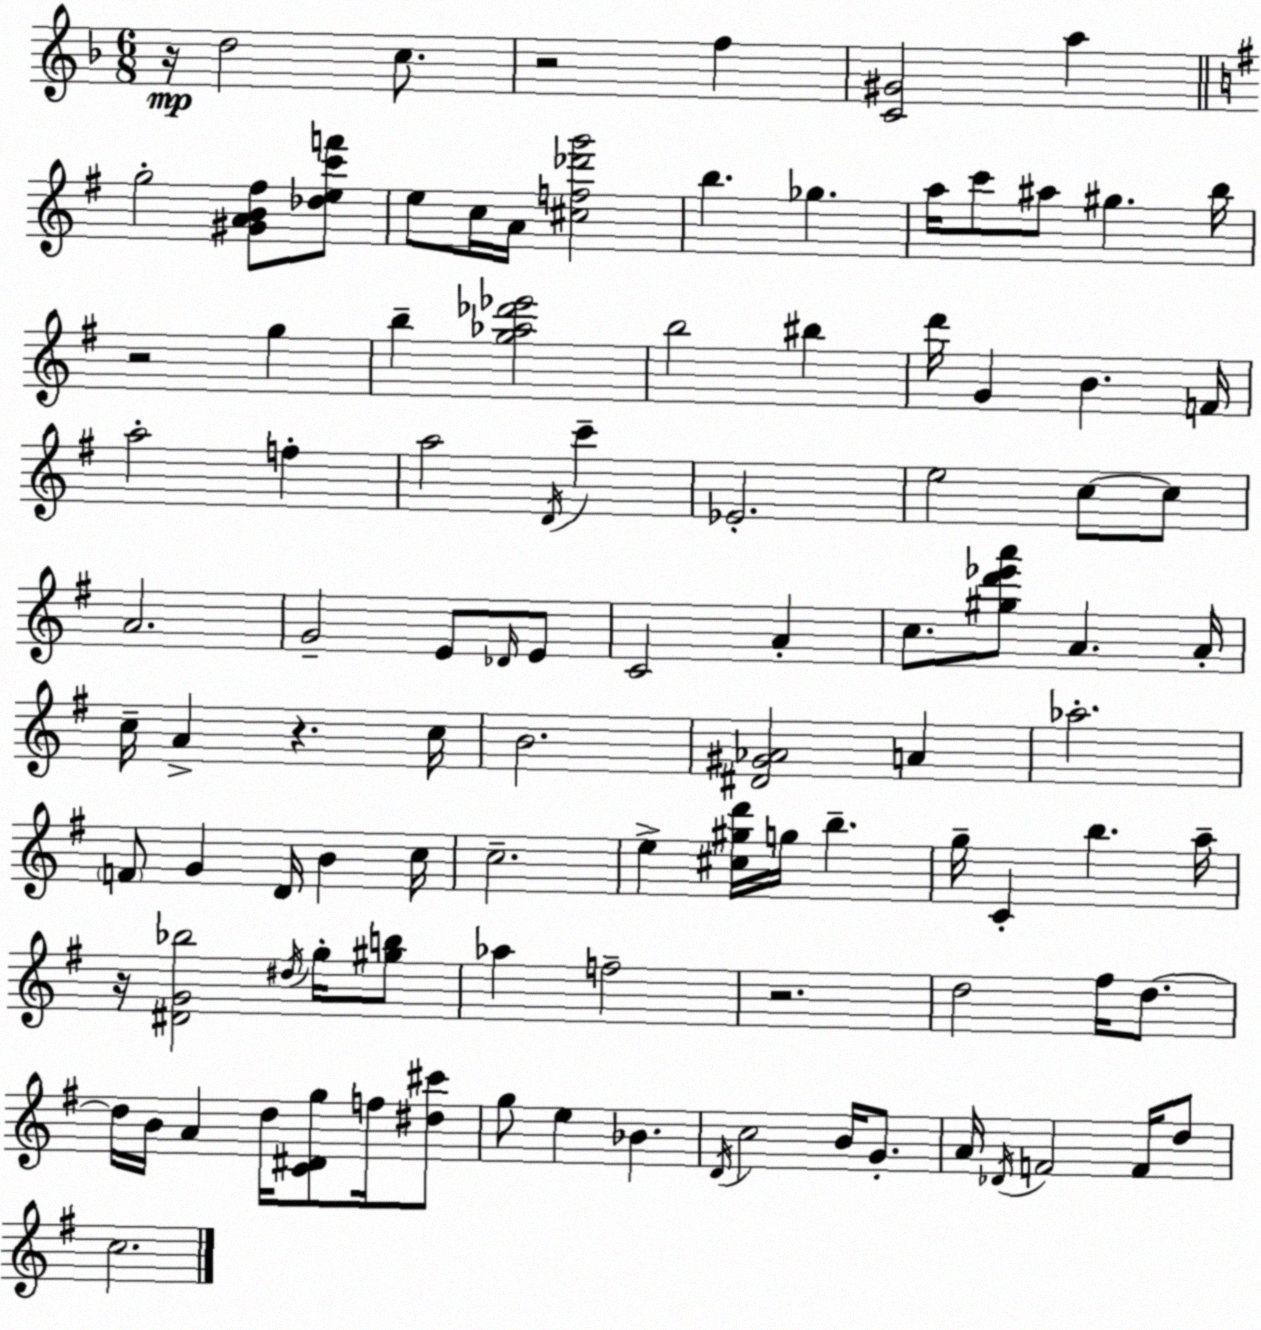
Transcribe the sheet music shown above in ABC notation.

X:1
T:
M:6/8
L:1/8
K:Dm
!mp!z/2 d4 c3/2 | z4 f2 | [C^G]4 a2 ||
K:G
.g4 [^GABf] [_dec'=f'] | e c/2 A/2 [^c=f_d'g']4 | b3 _g3 | a/2 c' ^a ^g3 b/2 |
z4 g2 | !tenuto!b2 [g_a_d'_e']4 | b4 ^b2 | d'/2 G2 B3 =F/2 |
.a4 .=f2 | a4 {/D/2} !tenuto!c'2 | ._E6 | e4 c- c |
A6 | !tenuto!G4 E {_D/2} E | C4 .A2 | c3/2 [^gd'_e'a'] A3 .A/2 |
!tenuto!c/2 !accent!A2 z3 c/2 | B6 | [^D^G_A]4 =A2 | ._a6 |
=F G2 D/2 B2 c/2 | !tenuto!c6 | !accent!e2 [^c^gd']/2 =g/2 !tenuto!b3 | !tenuto!g/2 .C2 b3 !tenuto!a/2 |
z/2 [^DG_b]4 {/^d/2} .g/2 [^g=b] | _a2 !tenuto!=f4 | z6 | d4 f/2 d3/2- |
d/2 B/2 A2 d/2 [C^Dg] =f/2 [^d^c'] | g e2 _B3 | {/D/2} c4 B/2 .G3/2 | A/2 {/_D/2} =F4 =F/2 =d |
c6 |]